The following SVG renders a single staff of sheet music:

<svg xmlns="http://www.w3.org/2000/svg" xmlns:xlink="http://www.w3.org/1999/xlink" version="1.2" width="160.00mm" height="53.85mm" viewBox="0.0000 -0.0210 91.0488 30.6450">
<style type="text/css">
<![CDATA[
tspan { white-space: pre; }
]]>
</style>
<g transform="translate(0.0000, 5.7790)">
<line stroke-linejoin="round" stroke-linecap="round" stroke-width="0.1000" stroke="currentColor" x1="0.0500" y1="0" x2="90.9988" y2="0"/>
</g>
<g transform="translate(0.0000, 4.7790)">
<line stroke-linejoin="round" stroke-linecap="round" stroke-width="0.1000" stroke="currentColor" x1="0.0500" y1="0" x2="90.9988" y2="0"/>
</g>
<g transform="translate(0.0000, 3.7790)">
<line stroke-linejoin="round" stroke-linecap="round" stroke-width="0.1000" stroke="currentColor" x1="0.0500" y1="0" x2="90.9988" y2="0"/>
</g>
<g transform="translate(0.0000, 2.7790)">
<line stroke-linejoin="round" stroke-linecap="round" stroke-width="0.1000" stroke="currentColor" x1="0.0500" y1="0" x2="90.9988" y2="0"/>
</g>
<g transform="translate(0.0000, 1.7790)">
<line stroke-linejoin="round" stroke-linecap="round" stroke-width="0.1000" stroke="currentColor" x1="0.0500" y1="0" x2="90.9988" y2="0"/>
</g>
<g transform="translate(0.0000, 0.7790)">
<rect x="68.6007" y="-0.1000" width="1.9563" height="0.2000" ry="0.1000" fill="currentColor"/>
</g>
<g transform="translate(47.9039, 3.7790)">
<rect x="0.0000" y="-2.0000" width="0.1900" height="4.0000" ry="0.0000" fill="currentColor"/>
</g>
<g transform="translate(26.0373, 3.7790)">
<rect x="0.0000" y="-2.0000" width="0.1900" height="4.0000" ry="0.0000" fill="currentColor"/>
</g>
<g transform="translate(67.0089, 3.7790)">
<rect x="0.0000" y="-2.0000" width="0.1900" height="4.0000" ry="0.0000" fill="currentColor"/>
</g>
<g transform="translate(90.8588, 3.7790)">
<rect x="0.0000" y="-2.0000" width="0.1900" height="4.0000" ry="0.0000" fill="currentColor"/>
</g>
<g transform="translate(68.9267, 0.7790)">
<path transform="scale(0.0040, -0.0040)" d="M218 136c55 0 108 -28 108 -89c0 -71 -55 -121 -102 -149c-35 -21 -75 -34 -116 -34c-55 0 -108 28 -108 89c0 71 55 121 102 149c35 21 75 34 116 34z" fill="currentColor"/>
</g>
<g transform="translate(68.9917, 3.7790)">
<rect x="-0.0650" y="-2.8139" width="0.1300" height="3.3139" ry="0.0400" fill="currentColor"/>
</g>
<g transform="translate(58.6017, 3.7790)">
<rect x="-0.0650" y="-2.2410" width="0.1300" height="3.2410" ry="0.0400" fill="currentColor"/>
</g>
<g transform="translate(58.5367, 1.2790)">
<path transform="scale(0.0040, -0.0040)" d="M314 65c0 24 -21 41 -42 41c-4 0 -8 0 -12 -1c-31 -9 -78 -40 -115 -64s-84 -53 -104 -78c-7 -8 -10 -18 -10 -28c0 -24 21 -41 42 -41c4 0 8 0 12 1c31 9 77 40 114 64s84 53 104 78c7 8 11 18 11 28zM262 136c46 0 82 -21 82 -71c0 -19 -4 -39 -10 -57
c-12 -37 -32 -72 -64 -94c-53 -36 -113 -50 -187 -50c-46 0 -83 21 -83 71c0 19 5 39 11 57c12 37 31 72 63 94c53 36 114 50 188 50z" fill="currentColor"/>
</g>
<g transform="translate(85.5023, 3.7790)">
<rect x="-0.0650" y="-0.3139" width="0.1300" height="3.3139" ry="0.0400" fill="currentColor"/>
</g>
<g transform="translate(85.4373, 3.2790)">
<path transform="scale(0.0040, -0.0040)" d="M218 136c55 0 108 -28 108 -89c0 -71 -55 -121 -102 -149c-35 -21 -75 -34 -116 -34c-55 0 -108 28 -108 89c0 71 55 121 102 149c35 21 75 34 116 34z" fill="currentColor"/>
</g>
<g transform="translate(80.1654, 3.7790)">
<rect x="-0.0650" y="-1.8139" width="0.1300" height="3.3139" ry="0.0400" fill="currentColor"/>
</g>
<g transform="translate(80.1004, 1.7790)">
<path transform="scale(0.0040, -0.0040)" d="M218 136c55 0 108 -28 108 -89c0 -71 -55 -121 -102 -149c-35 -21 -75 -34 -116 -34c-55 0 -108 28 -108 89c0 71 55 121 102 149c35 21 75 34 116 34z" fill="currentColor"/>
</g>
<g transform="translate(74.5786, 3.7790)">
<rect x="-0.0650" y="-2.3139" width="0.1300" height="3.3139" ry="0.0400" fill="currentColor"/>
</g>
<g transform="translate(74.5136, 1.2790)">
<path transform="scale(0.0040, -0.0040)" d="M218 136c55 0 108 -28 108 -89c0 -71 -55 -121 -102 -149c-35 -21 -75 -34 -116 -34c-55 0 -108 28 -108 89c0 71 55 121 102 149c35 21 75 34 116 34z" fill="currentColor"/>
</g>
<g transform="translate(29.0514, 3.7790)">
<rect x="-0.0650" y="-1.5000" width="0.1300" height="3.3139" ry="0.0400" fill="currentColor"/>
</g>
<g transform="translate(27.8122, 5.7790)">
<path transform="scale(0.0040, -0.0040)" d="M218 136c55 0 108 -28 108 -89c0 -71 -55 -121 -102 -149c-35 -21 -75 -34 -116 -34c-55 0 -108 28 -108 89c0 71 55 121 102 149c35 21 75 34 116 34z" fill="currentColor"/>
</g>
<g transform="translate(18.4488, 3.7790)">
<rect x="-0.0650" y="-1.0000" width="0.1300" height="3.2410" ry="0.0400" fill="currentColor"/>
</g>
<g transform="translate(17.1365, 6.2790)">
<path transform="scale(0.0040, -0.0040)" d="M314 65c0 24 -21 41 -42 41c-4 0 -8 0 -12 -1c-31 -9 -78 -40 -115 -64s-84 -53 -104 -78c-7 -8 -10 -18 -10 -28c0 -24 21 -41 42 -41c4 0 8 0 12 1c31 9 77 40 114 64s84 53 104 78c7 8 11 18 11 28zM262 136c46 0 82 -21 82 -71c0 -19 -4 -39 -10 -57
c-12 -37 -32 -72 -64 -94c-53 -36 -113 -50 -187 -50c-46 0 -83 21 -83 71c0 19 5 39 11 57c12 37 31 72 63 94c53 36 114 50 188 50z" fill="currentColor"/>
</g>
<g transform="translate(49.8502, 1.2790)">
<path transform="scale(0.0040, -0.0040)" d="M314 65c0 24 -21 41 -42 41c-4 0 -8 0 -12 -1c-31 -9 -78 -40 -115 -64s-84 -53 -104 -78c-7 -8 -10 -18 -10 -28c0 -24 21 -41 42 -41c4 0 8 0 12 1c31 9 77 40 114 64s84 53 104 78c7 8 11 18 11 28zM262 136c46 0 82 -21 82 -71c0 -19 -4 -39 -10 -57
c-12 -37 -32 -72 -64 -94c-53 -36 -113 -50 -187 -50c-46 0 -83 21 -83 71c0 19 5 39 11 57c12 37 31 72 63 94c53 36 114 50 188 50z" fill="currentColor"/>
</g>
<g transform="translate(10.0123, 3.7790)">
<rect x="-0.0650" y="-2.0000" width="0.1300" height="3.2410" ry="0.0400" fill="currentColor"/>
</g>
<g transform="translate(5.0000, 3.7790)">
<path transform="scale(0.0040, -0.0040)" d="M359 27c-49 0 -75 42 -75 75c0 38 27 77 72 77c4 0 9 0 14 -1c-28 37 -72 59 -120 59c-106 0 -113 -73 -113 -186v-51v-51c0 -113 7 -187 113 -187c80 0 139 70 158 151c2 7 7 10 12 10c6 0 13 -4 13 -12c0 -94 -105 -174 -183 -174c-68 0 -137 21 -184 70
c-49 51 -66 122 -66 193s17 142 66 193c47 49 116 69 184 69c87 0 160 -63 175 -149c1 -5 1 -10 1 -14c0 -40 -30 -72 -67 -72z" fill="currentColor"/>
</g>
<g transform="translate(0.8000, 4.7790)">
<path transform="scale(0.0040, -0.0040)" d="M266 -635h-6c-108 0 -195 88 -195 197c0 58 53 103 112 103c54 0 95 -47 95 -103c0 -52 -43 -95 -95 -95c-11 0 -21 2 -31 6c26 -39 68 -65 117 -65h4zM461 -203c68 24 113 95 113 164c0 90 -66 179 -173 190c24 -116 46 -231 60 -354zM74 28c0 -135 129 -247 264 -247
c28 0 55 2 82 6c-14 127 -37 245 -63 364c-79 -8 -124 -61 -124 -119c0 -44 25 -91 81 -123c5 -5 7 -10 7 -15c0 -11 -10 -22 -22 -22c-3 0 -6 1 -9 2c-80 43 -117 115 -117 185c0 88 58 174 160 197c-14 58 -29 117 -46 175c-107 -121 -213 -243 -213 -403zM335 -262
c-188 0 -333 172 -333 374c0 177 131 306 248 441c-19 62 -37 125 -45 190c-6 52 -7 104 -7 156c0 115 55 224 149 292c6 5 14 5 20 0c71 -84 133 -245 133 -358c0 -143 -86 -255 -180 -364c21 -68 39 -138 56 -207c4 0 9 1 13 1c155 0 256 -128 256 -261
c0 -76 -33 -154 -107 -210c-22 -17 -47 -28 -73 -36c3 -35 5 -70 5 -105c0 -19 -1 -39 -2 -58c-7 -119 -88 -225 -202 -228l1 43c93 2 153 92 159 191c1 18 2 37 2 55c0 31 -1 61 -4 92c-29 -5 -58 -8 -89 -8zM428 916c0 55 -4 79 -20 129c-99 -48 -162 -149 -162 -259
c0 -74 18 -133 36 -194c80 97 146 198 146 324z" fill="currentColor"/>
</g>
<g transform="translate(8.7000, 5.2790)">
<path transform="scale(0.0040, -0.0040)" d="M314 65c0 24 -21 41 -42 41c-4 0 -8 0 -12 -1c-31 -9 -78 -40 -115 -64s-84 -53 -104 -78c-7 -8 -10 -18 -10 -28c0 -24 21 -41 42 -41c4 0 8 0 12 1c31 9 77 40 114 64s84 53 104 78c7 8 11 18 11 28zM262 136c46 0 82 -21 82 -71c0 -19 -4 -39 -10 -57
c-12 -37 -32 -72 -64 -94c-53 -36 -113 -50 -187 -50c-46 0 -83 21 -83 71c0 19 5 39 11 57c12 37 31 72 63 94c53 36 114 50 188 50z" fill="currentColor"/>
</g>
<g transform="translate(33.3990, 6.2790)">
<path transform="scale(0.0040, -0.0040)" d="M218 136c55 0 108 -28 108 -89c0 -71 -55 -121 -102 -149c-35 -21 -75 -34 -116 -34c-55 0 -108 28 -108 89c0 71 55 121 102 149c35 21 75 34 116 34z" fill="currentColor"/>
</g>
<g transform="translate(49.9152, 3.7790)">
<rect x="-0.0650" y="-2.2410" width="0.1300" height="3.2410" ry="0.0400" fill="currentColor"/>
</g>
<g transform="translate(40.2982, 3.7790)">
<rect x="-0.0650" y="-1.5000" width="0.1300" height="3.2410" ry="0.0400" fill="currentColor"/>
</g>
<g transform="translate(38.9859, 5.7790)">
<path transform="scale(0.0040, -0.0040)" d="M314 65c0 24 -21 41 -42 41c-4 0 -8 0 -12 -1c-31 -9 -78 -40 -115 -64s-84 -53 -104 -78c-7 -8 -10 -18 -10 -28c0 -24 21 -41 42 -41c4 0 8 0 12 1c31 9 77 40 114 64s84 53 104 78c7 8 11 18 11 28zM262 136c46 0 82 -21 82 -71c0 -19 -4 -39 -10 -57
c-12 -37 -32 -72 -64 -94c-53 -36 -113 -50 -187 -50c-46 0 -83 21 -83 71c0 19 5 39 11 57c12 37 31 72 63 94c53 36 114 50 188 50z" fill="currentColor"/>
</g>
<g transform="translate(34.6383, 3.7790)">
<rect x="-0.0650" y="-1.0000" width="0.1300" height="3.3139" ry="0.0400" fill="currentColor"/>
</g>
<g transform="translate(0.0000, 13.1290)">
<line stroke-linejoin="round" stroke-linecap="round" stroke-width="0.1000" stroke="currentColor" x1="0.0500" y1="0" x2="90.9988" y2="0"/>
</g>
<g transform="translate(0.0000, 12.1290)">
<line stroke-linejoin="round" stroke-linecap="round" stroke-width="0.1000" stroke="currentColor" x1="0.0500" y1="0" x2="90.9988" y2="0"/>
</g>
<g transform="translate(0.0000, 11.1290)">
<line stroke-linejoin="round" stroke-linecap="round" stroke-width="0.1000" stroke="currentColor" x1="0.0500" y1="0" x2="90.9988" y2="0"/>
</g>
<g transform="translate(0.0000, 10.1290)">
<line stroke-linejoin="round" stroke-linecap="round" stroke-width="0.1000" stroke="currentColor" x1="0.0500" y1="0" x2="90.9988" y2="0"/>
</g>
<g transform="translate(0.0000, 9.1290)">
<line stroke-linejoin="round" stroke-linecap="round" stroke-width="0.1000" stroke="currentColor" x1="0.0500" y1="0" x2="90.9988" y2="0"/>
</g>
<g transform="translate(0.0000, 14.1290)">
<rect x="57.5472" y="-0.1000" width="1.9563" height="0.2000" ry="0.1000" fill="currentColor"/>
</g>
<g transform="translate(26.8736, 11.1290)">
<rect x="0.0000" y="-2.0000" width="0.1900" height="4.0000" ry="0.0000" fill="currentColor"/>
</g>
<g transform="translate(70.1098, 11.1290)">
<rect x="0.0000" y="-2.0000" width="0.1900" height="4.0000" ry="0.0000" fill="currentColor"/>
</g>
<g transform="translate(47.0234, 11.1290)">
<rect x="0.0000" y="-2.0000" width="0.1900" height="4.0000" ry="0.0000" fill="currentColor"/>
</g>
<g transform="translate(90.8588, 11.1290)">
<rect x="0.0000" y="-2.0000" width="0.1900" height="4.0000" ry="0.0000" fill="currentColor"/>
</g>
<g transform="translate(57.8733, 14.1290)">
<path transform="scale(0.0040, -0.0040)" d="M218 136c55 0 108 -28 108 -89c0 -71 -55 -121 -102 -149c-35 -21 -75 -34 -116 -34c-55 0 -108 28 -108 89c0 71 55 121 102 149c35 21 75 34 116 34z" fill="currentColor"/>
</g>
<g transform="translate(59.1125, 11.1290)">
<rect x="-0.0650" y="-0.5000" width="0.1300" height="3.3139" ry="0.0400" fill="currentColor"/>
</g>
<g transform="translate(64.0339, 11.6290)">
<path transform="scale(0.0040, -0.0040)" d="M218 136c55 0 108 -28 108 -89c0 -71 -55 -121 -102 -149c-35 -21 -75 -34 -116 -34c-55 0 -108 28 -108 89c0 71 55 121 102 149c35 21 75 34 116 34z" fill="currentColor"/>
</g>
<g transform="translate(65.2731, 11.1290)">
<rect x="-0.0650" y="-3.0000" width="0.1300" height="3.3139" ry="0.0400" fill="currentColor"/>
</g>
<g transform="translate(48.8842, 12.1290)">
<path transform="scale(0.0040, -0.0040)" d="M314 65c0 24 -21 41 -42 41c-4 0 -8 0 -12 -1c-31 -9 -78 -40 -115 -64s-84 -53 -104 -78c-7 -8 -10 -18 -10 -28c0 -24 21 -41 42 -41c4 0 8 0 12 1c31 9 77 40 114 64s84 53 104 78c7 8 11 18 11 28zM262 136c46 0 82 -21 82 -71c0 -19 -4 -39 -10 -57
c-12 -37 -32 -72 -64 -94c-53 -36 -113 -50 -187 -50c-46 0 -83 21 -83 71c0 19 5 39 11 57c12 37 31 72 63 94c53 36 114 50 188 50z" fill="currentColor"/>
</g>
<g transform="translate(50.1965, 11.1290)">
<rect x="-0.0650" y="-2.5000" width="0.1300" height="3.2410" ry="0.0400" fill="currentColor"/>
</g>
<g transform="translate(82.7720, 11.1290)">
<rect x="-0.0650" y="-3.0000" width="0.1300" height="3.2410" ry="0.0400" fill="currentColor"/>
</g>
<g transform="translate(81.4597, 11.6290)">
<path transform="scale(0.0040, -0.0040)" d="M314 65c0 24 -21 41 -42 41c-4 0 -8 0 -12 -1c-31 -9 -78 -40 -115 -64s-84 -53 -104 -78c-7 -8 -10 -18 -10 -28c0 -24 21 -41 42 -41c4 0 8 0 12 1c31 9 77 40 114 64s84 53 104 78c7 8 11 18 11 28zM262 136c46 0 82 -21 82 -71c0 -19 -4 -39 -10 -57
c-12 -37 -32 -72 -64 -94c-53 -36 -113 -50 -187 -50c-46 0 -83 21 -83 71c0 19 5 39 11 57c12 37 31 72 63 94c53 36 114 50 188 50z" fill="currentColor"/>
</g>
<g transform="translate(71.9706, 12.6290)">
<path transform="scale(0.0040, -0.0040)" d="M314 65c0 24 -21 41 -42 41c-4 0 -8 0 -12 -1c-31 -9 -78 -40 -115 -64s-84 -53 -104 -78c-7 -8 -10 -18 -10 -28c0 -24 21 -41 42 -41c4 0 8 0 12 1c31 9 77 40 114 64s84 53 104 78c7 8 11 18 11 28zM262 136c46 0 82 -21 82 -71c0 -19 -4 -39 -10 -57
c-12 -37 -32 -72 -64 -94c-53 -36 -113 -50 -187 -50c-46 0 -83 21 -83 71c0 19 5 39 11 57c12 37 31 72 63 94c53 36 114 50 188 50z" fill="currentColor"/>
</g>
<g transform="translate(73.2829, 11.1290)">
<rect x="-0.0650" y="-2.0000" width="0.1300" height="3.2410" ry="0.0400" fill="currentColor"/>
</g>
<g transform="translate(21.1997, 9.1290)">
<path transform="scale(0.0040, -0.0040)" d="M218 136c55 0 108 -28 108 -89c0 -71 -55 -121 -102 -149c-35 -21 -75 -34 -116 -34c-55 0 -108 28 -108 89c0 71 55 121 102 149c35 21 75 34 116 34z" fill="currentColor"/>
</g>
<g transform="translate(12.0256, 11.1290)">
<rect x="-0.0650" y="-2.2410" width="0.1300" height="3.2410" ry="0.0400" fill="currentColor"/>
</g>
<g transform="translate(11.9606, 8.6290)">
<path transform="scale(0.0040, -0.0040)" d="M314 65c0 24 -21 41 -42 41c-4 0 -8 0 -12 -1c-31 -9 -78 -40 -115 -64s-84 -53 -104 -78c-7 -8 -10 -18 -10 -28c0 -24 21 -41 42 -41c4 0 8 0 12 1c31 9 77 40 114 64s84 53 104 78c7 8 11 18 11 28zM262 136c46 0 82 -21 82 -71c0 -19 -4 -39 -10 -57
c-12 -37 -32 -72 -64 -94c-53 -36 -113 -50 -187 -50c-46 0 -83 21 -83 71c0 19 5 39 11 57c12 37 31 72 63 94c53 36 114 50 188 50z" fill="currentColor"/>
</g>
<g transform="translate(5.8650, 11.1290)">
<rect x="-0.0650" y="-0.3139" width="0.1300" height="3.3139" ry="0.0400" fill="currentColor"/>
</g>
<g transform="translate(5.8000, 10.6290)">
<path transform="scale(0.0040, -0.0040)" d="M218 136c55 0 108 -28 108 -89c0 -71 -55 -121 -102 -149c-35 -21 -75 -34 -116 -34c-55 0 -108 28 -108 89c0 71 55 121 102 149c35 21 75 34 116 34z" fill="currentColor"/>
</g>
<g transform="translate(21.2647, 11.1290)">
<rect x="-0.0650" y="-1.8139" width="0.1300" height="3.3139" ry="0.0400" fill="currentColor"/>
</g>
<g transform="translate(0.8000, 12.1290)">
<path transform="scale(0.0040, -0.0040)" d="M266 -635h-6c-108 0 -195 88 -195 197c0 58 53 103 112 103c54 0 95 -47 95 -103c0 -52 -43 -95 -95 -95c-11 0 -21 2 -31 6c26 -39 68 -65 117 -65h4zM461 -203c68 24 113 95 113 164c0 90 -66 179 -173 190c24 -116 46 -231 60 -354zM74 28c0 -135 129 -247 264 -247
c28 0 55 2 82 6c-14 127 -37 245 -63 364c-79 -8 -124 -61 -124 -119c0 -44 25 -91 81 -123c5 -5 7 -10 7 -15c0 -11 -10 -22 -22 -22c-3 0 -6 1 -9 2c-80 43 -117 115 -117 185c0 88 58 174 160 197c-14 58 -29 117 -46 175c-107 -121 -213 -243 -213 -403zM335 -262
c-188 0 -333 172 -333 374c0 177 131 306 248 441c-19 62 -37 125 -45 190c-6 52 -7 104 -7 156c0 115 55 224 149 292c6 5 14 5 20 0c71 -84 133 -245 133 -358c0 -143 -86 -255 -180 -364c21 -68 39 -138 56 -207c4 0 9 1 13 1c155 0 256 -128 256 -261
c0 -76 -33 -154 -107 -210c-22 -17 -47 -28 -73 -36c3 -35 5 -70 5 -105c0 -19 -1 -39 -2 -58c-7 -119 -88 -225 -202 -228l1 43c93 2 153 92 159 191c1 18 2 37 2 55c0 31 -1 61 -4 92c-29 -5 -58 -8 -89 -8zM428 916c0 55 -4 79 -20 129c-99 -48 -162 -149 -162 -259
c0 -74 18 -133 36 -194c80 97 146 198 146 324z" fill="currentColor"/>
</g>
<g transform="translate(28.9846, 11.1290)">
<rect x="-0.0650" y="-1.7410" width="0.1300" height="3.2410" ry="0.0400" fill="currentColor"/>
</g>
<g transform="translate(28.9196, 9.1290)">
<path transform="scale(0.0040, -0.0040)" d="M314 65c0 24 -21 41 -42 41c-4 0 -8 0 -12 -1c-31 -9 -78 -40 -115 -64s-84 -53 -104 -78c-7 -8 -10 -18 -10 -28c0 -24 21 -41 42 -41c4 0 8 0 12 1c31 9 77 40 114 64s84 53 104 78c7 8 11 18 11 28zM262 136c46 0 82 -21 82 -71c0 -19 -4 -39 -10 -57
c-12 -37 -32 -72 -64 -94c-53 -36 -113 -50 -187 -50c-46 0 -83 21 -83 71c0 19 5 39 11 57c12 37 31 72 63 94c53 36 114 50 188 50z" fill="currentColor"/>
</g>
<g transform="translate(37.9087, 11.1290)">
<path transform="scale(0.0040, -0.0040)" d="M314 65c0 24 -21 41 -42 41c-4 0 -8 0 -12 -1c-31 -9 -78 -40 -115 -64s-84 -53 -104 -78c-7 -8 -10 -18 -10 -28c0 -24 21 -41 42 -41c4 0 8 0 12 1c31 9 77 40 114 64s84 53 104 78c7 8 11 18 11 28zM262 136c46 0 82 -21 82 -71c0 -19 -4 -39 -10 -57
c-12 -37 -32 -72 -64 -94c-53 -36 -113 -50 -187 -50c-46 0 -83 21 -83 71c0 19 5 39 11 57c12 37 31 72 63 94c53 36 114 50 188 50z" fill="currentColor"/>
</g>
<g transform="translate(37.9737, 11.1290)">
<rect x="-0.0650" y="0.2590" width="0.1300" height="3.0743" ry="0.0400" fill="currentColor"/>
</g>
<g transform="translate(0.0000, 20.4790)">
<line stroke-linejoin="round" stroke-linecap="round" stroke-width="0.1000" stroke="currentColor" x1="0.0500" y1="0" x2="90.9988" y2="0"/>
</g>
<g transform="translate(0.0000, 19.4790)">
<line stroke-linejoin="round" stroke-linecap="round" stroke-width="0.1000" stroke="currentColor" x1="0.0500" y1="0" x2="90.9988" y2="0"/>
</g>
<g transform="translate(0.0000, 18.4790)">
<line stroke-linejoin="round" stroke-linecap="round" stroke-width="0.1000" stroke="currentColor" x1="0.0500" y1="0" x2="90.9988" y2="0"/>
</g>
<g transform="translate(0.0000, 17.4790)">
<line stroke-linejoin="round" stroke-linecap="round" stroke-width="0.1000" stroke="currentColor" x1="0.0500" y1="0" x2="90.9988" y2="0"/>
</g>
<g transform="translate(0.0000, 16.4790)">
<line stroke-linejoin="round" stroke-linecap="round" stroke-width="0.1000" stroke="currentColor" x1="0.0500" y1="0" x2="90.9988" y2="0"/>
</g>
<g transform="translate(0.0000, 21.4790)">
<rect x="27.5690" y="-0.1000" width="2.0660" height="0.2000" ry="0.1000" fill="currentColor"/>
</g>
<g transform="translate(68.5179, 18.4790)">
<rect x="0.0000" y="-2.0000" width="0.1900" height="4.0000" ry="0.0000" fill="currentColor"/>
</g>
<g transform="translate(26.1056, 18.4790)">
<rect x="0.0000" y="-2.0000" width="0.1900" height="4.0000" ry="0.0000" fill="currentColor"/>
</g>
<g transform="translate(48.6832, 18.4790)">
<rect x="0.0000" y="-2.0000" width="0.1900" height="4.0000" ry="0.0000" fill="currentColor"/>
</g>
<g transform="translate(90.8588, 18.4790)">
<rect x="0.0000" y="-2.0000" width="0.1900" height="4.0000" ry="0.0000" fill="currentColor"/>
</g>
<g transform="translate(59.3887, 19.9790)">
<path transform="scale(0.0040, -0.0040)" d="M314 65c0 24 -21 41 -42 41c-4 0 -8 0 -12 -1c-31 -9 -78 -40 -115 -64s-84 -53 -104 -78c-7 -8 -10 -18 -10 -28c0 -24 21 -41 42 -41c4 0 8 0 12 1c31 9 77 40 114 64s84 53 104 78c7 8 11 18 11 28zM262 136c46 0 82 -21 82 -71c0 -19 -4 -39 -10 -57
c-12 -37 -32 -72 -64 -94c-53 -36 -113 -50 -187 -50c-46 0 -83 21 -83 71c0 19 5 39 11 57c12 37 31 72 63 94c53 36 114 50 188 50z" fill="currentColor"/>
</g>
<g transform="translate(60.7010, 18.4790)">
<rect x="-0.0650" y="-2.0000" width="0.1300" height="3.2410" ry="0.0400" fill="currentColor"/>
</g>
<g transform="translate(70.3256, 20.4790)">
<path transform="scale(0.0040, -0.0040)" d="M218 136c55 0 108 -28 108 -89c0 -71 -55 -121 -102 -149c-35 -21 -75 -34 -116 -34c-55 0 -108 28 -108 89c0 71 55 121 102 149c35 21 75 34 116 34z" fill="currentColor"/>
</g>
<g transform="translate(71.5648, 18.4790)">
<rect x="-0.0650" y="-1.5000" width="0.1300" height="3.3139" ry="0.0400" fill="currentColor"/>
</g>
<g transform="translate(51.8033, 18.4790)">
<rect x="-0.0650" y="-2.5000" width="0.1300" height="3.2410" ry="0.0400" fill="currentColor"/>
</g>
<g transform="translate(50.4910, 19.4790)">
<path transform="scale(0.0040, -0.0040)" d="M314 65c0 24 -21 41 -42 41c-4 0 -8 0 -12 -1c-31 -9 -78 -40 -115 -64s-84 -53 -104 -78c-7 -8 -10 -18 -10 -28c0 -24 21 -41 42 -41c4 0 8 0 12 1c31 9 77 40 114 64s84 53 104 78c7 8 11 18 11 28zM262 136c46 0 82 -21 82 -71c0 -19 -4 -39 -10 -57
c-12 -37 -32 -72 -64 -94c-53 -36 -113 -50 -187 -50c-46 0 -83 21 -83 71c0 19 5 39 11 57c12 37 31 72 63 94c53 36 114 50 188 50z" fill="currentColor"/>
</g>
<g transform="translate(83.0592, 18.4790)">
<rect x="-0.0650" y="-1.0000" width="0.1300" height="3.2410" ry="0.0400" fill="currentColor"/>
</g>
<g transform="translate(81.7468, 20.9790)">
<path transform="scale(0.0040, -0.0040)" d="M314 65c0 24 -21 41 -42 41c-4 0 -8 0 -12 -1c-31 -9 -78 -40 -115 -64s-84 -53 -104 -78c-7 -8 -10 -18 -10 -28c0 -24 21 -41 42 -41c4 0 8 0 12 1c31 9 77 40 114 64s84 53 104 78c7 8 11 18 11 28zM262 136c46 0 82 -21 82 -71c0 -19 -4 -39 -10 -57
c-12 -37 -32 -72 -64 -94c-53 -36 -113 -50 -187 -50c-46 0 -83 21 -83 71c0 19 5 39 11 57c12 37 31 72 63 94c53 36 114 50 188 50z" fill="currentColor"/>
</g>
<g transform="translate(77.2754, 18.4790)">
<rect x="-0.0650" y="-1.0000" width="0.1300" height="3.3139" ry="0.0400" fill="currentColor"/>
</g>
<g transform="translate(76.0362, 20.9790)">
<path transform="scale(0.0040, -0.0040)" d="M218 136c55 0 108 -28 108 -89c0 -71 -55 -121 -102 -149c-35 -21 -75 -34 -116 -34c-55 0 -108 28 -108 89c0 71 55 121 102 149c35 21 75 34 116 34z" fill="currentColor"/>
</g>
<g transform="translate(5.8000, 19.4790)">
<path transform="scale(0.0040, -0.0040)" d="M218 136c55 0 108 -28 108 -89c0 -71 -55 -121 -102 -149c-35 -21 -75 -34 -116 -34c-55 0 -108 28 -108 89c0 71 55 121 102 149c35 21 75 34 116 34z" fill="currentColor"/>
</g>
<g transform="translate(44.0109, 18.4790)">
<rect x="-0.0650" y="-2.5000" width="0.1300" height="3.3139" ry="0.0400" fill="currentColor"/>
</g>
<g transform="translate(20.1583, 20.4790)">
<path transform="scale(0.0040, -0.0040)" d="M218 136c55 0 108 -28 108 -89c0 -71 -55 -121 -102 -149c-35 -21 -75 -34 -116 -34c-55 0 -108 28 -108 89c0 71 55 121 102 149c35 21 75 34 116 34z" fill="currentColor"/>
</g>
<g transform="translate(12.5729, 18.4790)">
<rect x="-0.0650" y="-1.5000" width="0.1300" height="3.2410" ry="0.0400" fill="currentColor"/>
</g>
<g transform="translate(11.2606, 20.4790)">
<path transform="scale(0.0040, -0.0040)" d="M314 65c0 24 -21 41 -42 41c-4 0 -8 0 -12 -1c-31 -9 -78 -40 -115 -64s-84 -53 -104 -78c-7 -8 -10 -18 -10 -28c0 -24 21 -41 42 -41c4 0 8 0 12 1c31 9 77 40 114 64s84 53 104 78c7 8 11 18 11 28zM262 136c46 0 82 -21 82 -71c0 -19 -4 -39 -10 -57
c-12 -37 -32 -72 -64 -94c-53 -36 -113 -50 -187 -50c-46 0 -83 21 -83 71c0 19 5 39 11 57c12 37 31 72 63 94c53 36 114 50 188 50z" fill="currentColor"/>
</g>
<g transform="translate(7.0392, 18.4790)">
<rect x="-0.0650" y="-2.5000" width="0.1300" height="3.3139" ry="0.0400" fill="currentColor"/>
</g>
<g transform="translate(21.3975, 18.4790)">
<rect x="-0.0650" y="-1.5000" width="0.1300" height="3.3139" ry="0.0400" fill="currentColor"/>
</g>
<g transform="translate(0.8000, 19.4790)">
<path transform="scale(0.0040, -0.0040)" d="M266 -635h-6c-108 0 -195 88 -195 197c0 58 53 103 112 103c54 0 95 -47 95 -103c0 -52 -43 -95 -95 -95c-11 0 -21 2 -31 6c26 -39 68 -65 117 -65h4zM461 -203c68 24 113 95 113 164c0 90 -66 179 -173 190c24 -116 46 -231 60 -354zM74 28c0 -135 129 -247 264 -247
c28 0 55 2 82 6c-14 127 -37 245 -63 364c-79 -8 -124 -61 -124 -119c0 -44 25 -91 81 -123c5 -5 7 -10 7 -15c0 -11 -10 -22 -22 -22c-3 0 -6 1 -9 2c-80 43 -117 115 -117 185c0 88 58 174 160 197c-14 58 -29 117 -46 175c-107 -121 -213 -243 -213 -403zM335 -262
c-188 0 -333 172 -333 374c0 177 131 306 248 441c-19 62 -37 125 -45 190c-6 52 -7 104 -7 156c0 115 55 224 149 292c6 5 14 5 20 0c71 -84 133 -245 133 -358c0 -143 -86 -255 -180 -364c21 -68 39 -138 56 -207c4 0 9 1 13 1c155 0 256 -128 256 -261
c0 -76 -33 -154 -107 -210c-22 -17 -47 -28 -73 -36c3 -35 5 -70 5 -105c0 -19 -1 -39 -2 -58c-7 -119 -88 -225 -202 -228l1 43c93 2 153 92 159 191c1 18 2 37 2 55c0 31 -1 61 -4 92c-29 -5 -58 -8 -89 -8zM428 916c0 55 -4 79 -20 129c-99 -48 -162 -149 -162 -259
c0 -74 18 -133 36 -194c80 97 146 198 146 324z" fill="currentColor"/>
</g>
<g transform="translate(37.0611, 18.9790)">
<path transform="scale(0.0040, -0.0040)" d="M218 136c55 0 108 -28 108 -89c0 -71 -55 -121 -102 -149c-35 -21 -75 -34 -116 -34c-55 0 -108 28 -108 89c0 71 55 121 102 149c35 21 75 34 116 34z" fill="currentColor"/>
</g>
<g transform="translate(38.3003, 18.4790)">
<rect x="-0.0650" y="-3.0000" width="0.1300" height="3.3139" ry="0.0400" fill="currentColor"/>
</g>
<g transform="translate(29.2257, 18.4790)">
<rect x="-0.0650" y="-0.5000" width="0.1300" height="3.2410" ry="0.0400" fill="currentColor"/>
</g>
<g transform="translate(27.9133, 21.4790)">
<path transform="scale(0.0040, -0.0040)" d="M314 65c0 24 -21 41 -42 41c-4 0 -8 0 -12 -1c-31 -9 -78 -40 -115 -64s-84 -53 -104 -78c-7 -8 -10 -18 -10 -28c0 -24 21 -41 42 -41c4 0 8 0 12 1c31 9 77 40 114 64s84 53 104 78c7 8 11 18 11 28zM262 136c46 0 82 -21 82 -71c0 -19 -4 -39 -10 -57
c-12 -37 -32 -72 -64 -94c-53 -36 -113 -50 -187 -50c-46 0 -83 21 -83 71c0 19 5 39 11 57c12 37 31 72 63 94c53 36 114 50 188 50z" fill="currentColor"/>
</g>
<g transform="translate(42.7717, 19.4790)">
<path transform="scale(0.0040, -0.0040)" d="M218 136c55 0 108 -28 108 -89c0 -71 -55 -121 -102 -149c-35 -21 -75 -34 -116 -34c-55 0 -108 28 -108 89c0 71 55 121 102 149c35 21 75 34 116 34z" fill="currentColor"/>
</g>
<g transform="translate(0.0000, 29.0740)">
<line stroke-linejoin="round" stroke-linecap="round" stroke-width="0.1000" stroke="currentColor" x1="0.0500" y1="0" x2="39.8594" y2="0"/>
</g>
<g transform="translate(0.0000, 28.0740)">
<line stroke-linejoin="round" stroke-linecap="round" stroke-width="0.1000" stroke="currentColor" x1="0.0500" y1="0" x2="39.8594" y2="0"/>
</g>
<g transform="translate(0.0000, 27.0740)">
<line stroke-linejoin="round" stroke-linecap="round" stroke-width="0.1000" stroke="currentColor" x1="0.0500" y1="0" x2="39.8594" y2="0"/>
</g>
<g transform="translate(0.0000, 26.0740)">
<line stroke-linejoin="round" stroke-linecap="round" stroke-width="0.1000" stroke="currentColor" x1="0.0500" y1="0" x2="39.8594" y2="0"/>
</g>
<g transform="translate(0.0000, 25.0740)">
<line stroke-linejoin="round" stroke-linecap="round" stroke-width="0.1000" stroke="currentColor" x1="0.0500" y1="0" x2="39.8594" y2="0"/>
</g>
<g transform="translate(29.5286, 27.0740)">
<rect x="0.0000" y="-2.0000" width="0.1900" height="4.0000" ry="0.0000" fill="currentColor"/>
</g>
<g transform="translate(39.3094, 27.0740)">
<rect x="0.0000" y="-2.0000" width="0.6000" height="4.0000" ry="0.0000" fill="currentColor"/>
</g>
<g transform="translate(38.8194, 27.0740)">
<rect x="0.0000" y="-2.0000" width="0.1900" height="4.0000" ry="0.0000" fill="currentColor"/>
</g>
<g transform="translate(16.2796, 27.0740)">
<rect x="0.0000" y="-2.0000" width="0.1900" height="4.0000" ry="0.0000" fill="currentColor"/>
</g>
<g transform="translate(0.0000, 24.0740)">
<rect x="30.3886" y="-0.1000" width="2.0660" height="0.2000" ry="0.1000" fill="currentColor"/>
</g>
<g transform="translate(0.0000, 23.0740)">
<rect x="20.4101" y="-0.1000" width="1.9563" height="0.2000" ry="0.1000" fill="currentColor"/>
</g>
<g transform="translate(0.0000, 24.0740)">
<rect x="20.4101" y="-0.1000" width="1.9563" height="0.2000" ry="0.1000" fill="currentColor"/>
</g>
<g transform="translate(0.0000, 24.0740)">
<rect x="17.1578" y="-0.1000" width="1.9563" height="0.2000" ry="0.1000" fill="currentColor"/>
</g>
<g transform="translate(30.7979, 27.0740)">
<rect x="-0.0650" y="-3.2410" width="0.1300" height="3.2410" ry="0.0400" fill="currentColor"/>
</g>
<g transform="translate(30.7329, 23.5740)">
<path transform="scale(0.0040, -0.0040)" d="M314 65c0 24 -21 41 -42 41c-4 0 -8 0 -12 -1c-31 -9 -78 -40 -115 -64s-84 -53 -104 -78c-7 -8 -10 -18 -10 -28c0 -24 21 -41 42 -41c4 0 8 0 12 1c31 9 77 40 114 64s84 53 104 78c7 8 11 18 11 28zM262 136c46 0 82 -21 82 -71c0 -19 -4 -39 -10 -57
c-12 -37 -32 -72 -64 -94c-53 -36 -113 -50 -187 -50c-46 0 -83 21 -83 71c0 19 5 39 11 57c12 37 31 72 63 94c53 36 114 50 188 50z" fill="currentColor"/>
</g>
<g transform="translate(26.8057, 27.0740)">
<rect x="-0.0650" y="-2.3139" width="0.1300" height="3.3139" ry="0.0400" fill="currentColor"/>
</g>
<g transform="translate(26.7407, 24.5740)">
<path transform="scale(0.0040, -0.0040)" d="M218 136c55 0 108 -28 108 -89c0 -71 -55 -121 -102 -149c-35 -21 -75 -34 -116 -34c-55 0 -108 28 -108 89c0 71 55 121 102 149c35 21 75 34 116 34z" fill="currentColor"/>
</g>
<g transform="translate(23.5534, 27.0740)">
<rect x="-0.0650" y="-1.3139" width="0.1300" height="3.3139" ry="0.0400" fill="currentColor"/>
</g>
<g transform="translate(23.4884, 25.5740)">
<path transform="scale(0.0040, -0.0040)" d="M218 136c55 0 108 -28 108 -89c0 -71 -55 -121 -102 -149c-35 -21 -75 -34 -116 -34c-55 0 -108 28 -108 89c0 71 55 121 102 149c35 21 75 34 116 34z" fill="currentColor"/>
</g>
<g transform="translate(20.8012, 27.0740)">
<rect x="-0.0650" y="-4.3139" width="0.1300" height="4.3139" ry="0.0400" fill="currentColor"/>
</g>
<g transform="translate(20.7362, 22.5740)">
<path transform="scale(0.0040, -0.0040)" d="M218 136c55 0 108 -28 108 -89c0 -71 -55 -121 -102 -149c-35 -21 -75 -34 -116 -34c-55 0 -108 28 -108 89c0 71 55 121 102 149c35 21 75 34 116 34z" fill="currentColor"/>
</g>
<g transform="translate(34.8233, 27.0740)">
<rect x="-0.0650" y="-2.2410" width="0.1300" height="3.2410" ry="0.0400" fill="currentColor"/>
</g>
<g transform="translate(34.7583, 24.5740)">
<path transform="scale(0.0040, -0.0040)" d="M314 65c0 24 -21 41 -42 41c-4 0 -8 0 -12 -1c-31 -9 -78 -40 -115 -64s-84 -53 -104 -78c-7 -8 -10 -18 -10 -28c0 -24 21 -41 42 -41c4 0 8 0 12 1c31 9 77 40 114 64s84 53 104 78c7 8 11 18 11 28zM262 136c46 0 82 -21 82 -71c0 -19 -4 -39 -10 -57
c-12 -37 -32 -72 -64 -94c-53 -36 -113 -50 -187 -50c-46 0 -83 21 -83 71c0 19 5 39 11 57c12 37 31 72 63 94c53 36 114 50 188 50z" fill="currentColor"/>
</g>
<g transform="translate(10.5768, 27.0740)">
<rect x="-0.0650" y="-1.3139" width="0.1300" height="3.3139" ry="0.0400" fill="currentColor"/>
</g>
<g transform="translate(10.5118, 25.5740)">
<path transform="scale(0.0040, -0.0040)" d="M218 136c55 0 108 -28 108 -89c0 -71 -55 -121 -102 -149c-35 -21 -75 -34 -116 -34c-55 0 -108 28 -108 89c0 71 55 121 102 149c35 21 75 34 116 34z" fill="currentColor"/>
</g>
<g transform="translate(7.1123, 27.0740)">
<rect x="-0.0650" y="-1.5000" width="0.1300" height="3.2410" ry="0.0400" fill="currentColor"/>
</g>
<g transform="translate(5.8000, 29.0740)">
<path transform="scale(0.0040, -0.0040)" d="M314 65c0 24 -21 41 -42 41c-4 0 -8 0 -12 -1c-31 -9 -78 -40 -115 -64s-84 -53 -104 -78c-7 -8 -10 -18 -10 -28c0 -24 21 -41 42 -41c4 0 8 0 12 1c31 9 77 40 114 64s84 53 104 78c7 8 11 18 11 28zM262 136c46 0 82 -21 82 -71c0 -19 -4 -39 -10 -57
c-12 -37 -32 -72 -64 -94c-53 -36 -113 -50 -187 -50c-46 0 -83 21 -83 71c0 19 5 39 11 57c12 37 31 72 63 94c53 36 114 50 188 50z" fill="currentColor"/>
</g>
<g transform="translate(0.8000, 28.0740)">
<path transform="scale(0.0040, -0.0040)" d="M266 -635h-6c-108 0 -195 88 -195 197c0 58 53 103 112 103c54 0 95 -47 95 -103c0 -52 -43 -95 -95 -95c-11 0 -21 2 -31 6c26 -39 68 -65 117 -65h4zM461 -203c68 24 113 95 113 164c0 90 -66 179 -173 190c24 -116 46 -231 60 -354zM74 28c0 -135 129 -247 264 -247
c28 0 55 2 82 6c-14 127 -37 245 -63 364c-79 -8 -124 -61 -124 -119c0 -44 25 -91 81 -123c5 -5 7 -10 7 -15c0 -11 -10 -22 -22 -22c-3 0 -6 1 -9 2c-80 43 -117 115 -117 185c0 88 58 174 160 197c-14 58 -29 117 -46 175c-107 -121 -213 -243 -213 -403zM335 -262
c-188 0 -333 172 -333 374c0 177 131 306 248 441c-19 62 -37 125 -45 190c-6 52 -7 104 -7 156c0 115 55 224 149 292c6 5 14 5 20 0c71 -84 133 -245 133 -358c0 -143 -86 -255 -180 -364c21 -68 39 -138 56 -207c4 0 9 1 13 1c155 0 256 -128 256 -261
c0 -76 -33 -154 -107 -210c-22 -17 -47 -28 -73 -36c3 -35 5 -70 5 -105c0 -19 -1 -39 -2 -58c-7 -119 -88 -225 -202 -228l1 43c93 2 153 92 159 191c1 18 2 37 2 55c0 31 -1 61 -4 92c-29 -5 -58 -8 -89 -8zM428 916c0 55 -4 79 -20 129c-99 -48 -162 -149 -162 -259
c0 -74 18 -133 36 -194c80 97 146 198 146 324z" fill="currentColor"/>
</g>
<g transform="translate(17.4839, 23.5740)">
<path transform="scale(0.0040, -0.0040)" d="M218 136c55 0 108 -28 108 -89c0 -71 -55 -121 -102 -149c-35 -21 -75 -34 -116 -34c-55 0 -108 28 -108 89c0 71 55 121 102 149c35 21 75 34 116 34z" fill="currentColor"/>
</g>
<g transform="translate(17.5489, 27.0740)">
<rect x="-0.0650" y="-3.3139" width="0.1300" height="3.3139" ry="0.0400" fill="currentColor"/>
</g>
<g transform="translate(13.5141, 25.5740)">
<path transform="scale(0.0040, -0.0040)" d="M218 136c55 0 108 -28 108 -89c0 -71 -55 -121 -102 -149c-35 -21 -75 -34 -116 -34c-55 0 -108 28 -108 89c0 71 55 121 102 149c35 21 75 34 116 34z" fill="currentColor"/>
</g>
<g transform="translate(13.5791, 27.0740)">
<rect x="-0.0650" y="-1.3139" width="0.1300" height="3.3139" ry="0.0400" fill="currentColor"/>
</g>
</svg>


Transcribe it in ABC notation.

X:1
T:
M:C
L:1/8
K:C
F4 D4 | E2 D2 E4 | g4 g4 | a2 g2 f2 c2 |
c2 g4 f2 | f4 B4 | G4 C2 A2 | F4 A4 |
G2 E4 E2 | C4 A2 G2 | G4 F4 | E2 D2 D4 |
E4 e2 e2 | b2 d'2 e2 g2 | b4 g4 |]